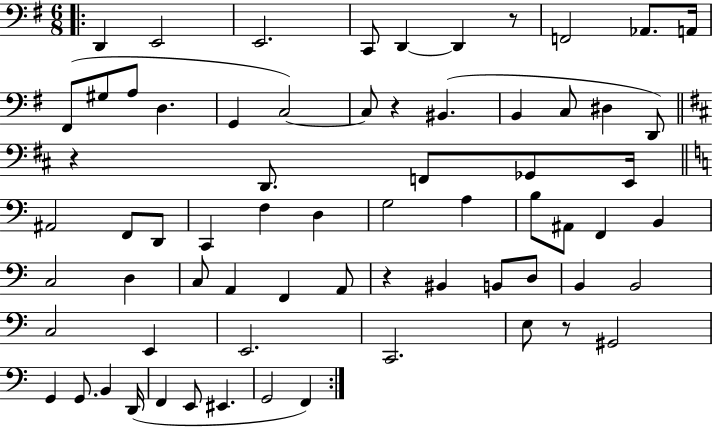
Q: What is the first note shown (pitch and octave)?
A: D2